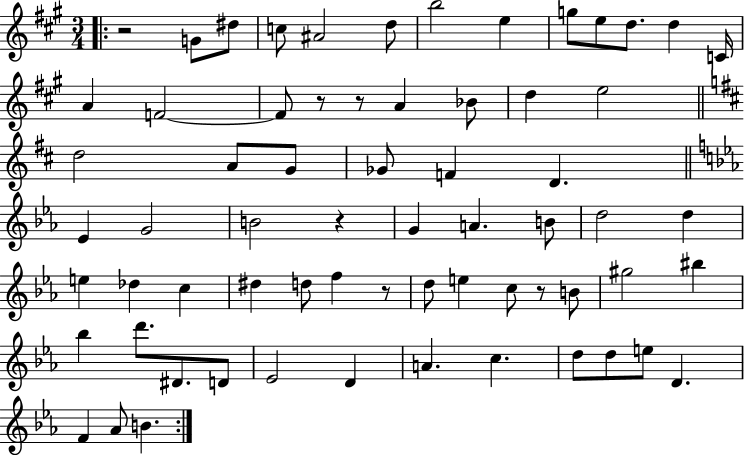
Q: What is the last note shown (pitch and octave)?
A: B4